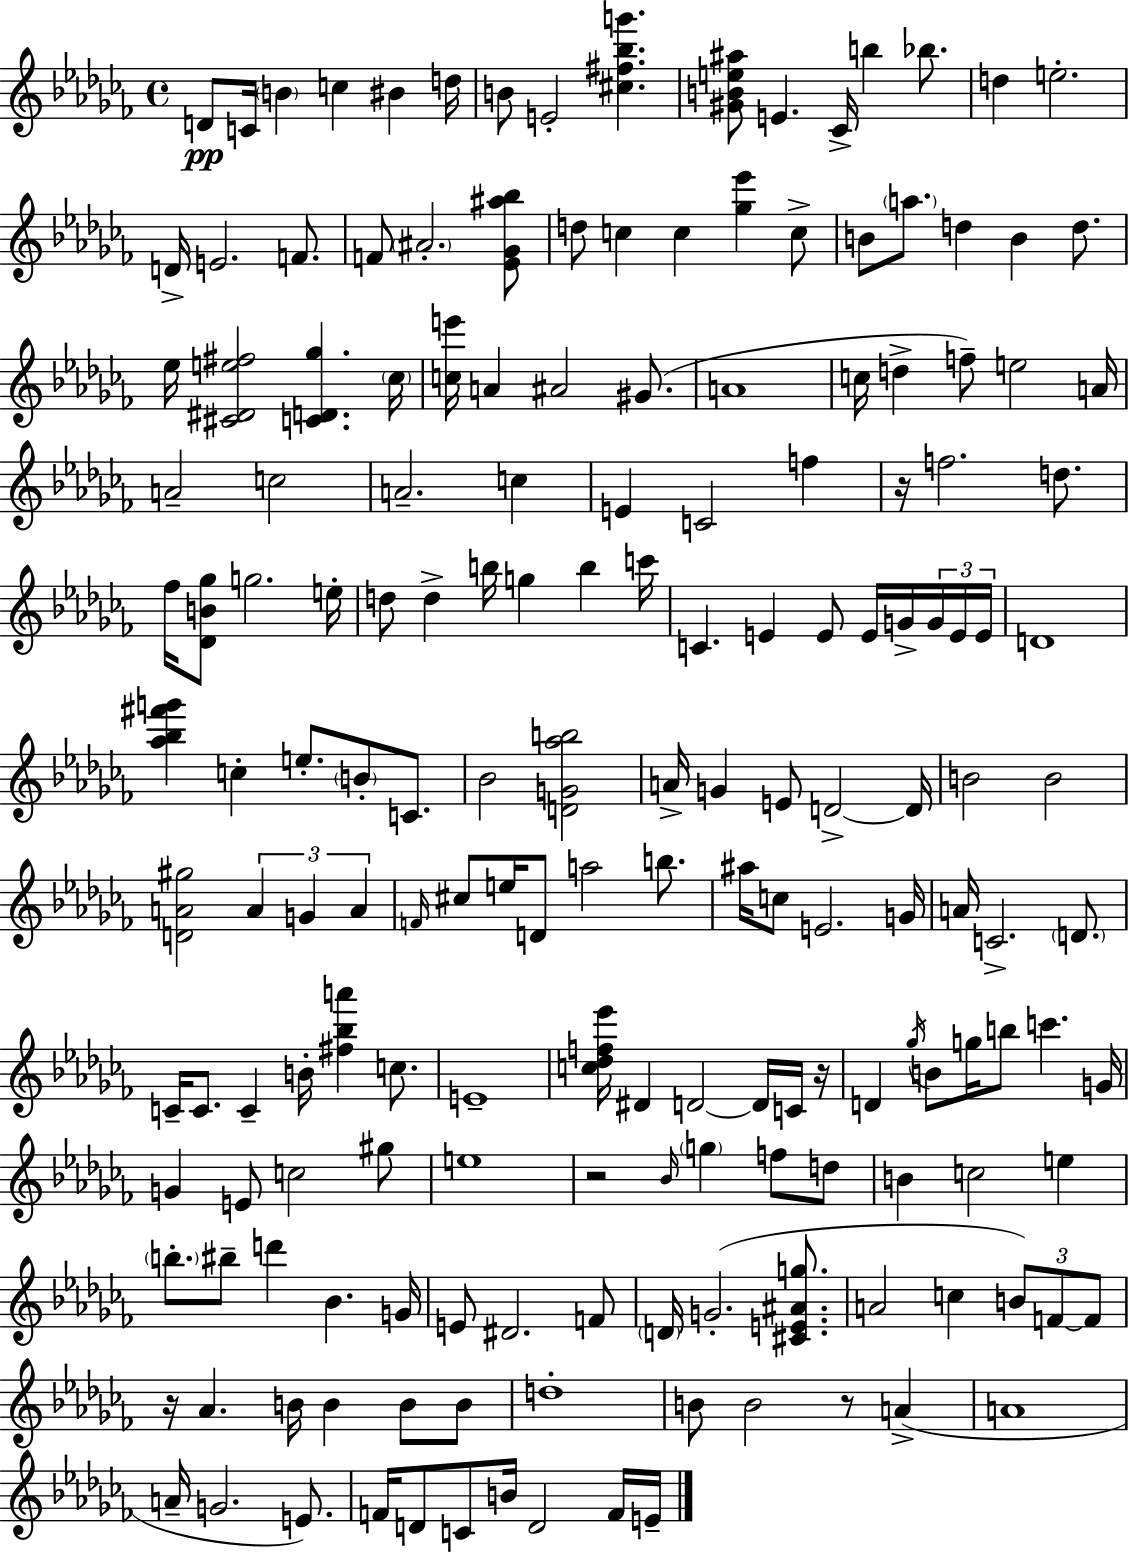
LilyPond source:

{
  \clef treble
  \time 4/4
  \defaultTimeSignature
  \key aes \minor
  d'8\pp c'16 \parenthesize b'4 c''4 bis'4 d''16 | b'8 e'2-. <cis'' fis'' bes'' g'''>4. | <gis' b' e'' ais''>8 e'4. ces'16-> b''4 bes''8. | d''4 e''2.-. | \break d'16-> e'2. f'8. | f'8 \parenthesize ais'2.-. <ees' ges' ais'' bes''>8 | d''8 c''4 c''4 <ges'' ees'''>4 c''8-> | b'8 \parenthesize a''8. d''4 b'4 d''8. | \break ees''16 <cis' dis' e'' fis''>2 <c' d' ges''>4. \parenthesize ces''16 | <c'' e'''>16 a'4 ais'2 gis'8.( | a'1 | c''16 d''4-> f''8--) e''2 a'16 | \break a'2-- c''2 | a'2.-- c''4 | e'4 c'2 f''4 | r16 f''2. d''8. | \break fes''16 <des' b' ges''>8 g''2. e''16-. | d''8 d''4-> b''16 g''4 b''4 c'''16 | c'4. e'4 e'8 e'16 g'16-> \tuplet 3/2 { g'16 e'16 e'16 } | d'1 | \break <aes'' bes'' fis''' g'''>4 c''4-. e''8.-. \parenthesize b'8-. c'8. | bes'2 <d' g' aes'' b''>2 | a'16-> g'4 e'8 d'2->~ d'16 | b'2 b'2 | \break <d' a' gis''>2 \tuplet 3/2 { a'4 g'4 a'4 } | \grace { f'16 } cis''8 e''16 d'8 a''2 b''8. | ais''16 c''8 e'2. g'16 | a'16 c'2.-> \parenthesize d'8. | \break c'16-- c'8. c'4-- b'16-. <fis'' bes'' a'''>4 c''8. | e'1-- | <c'' des'' f'' ees'''>16 dis'4 d'2~ d'16 c'16 r16 | d'4 \acciaccatura { ges''16 } b'8 g''16 b''8 c'''4. g'16 | \break g'4 e'8 c''2 gis''8 | e''1 | r2 \grace { bes'16 } \parenthesize g''4 f''8 d''8 | b'4 c''2 e''4 | \break \parenthesize b''8.-. bis''8-- d'''4 bes'4. g'16 | e'8 dis'2. f'8 | \parenthesize d'16 g'2.-.( <cis' e' ais' g''>8. | a'2 c''4 \tuplet 3/2 { b'8) f'8~ f'8 } | \break r16 aes'4. b'16 b'4 b'8 b'8 | d''1-. | b'8 b'2 r8 a'4->( | a'1 | \break a'16-- g'2. e'8.) | f'16 d'8 c'8 b'16 d'2 f'16 e'16-- | \bar "|."
}